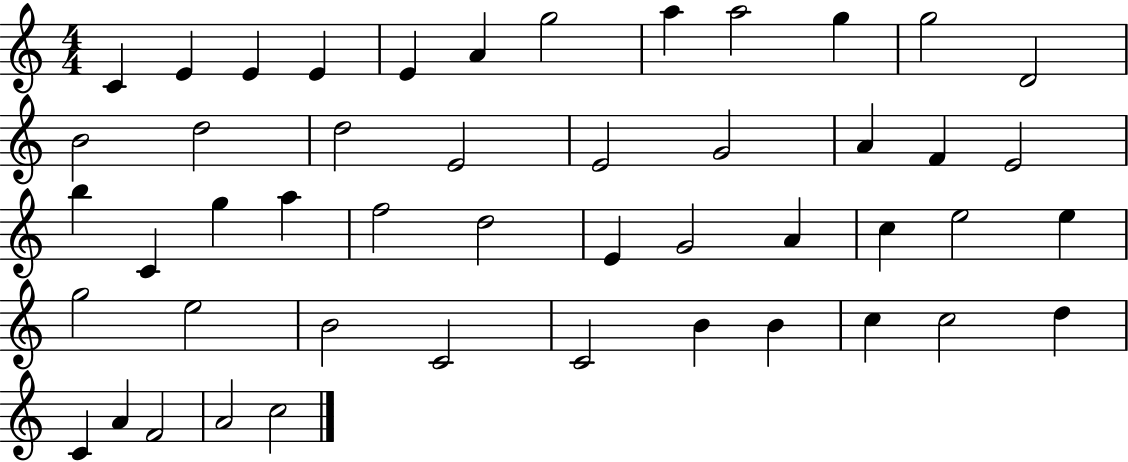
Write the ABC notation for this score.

X:1
T:
M:4/4
L:1/8
K:C
C2 E2 E2 E2 | E2 A2 g4 | a2 a4 g2 | g4 D4 |
B4 d4 | d4 E4 | E4 G4 | A2 F2 E4 |
b2 C2 g2 a2 | f4 d4 | E2 G4 A2 | c2 e4 e2 |
g4 e4 | B4 C4 | C4 B2 B2 | c2 c4 d2 |
C2 A2 F4 | A4 c4 |]